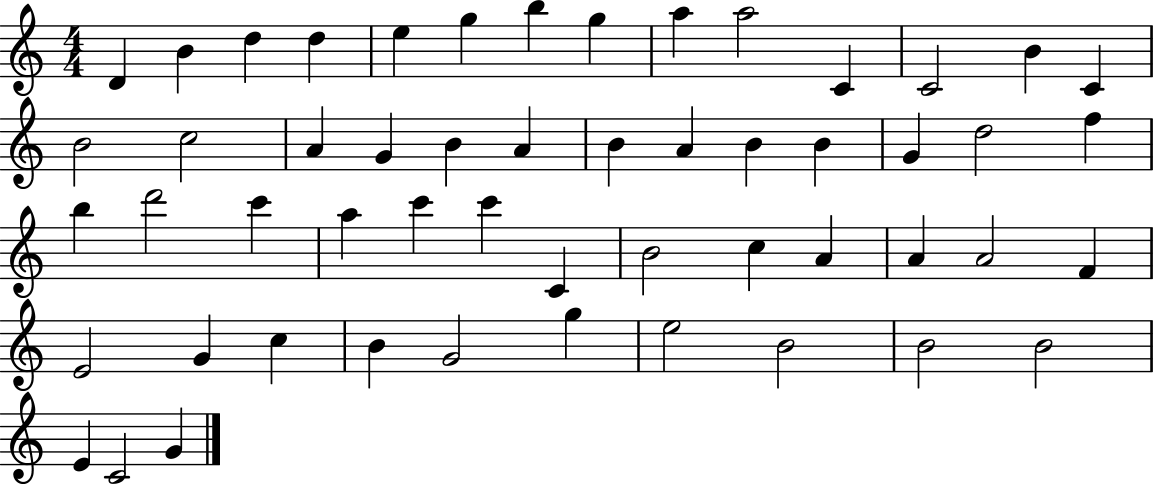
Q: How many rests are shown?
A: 0